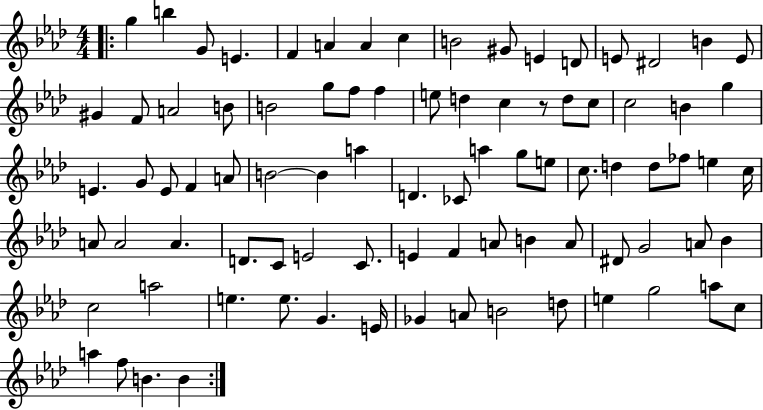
{
  \clef treble
  \numericTimeSignature
  \time 4/4
  \key aes \major
  \repeat volta 2 { \bar ".|:" g''4 b''4 g'8 e'4. | f'4 a'4 a'4 c''4 | b'2 gis'8 e'4 d'8 | e'8 dis'2 b'4 e'8 | \break gis'4 f'8 a'2 b'8 | b'2 g''8 f''8 f''4 | e''8 d''4 c''4 r8 d''8 c''8 | c''2 b'4 g''4 | \break e'4. g'8 e'8 f'4 a'8 | b'2~ b'4 a''4 | d'4. ces'8 a''4 g''8 e''8 | c''8. d''4 d''8 fes''8 e''4 c''16 | \break a'8 a'2 a'4. | d'8. c'8 e'2 c'8. | e'4 f'4 a'8 b'4 a'8 | dis'8 g'2 a'8 bes'4 | \break c''2 a''2 | e''4. e''8. g'4. e'16 | ges'4 a'8 b'2 d''8 | e''4 g''2 a''8 c''8 | \break a''4 f''8 b'4. b'4 | }
}